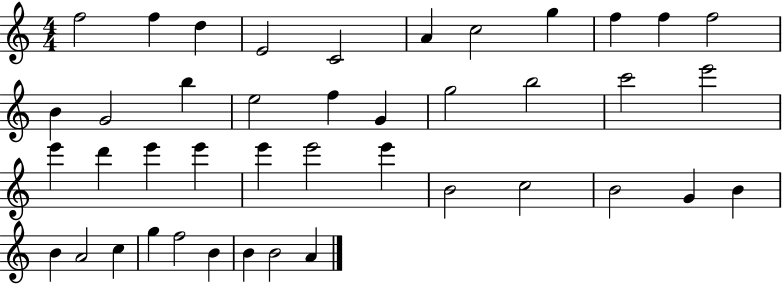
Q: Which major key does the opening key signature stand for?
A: C major